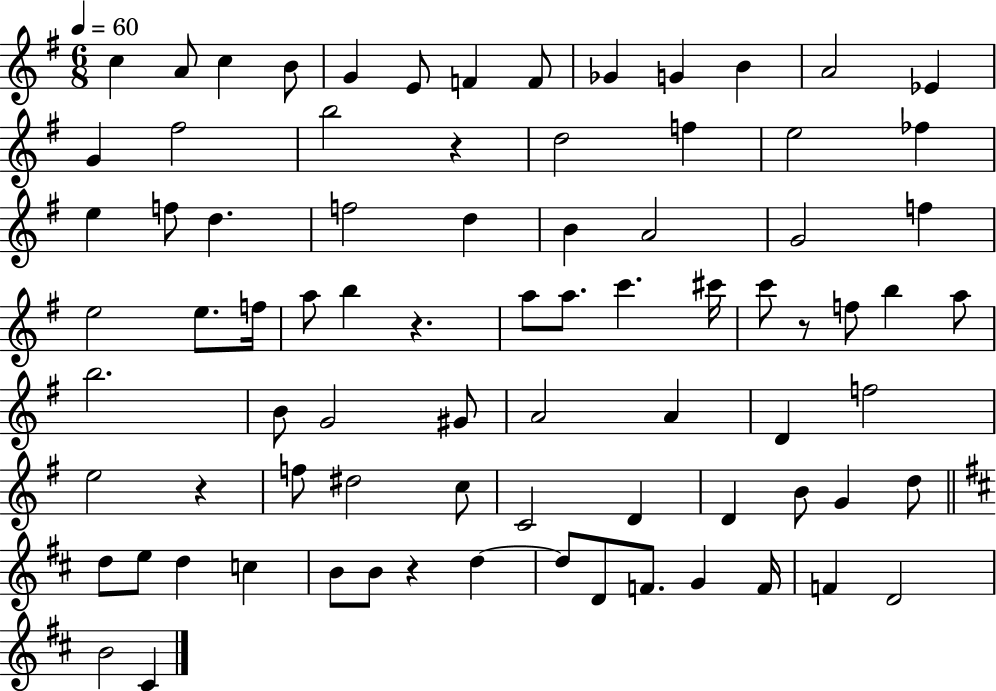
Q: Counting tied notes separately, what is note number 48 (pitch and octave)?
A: A4